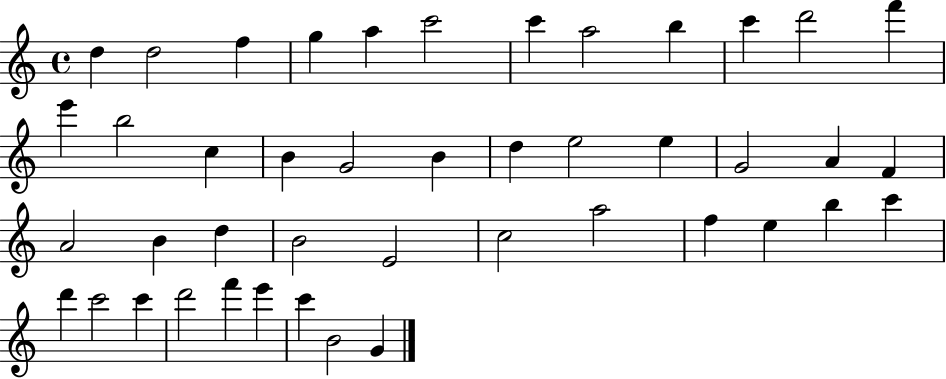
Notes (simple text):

D5/q D5/h F5/q G5/q A5/q C6/h C6/q A5/h B5/q C6/q D6/h F6/q E6/q B5/h C5/q B4/q G4/h B4/q D5/q E5/h E5/q G4/h A4/q F4/q A4/h B4/q D5/q B4/h E4/h C5/h A5/h F5/q E5/q B5/q C6/q D6/q C6/h C6/q D6/h F6/q E6/q C6/q B4/h G4/q